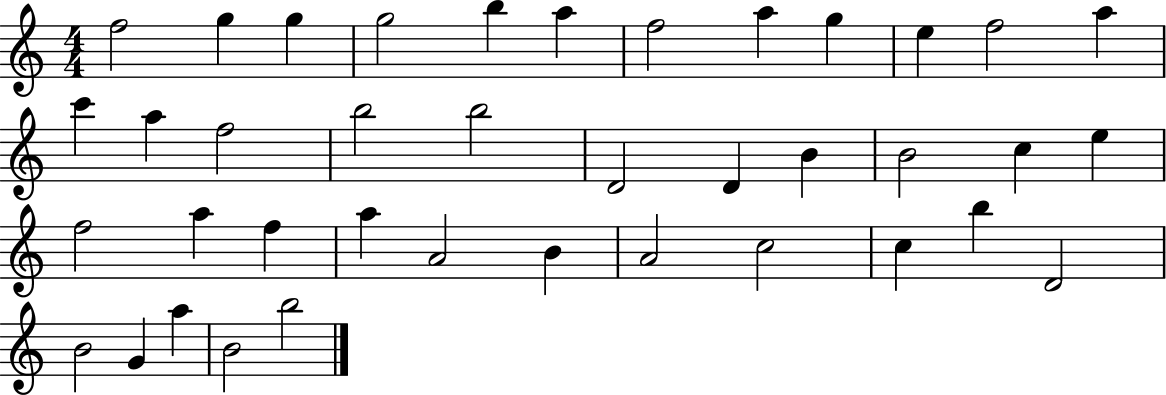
X:1
T:
M:4/4
L:1/8
K:C
f4 g2 g2 | g4 b2 a2 | f4 a2 g2 | e2 f4 a2 |
c'2 a2 f4 | b4 b4 | D4 D2 B2 | B4 c2 e2 |
f4 a2 f2 | a2 A4 B2 | A4 c4 | c2 b2 D4 |
B4 G2 a2 | B4 b4 |]